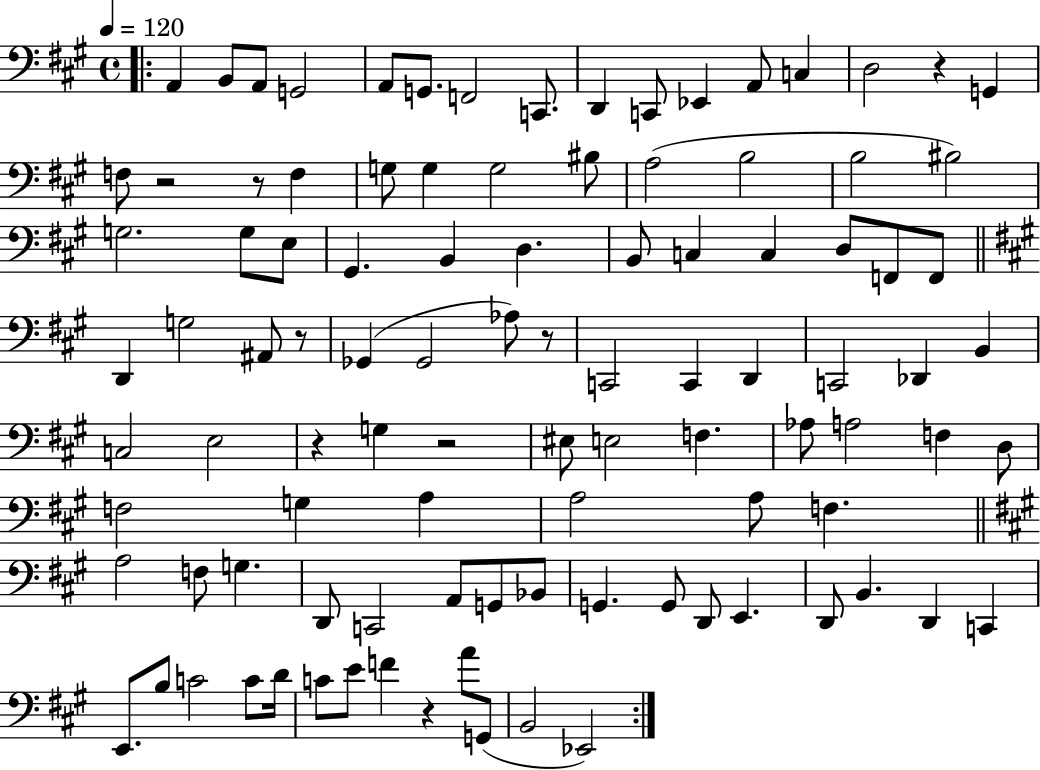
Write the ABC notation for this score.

X:1
T:
M:C
L:1/8
Q:1/4=120
K:A clef=bass
|: A,,2 B,, A,, =G,,4 | A,, =G,,3/2 =F,,4 =C,,3/2 | D,,2 =C,, _E,,2 A,, =C,2 | D,4 z2 =G,,2 |
=F, z4 z =F,2 | =G, =G,2 =G,4 ^B, | (A,4 B,4 | B,4 ^B,4) |
=G,6 =G, E, | G,,3 B,,2 D,3 | B,, =C,2 =C,2 D, =F,, =F,, ||
K:A clef=bass
D,,2 =G,4 ^A,, z | (_G,,2 _G,,4 _A,) z | =C,,4 =C,,2 D,,2 | =C,,4 _D,,2 B,,2 |
=C,4 E,4 | z2 =G,2 z4 | ^E, =E,4 =F,3 | _A, =A,4 =F,2 D, |
=F,4 =G,2 A,2 | A,4 A, =F,3 ||
K:A clef=bass
A,4 =F, =G,3 | D,, =C,,4 A,, =G,, _B,, | =G,,3 =G,, D,, E,,3 | D,, B,,3 D,,2 =C,,2 |
E,,3/2 B, =C4 =C D/2 | =C E =F2 z2 A (=G,, | B,,4 _E,,4) :|